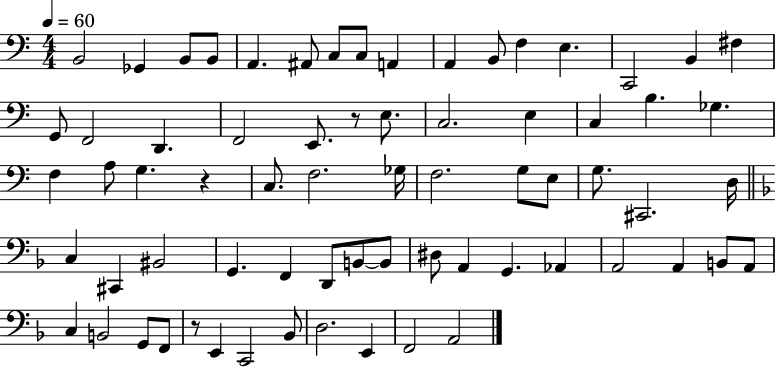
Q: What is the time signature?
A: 4/4